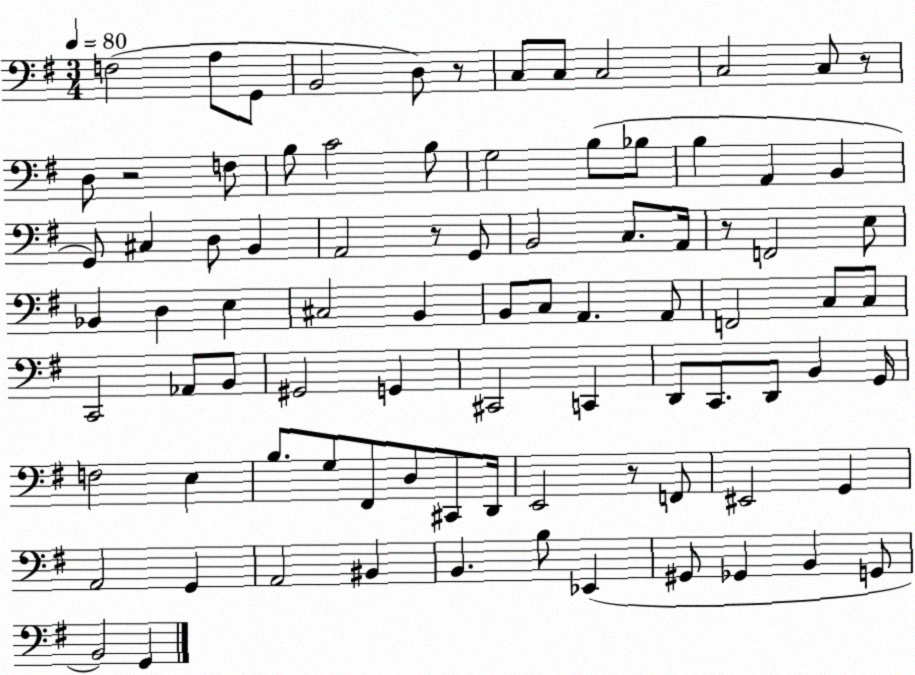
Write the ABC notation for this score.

X:1
T:
M:3/4
L:1/8
Q:1/4=80
K:G clef=bass
(=F,4 A, G,, | B,,4 D,) z | C, C, C,4 | C,4 C, z |
D, z4 =F, | B, C4 B, | G,4 (B, _B, | B,2 A,,2 B,,2 |
G,,) ^C,2 D, B,,2 | A,,4 z G,, | B,,4 C,3/2 A,,/2 | z =F,,4 E, |
_B,,2 D,2 E,2 | ^C,4 B,,2 | B,, C, A,,3 A,, | =F,,4 C, C, |
C,,4 _A,, B,, | ^G,,4 =G,,2 | ^C,,4 =C,,2 | D,, C,,3/2 D,, B,,2 G,,/2 |
=F,4 E,2 | B,3/2 G, F,, D, ^C,, D,,/2 | E,,4 z =F,, | ^E,,4 G,,2 |
A,,4 G,,2 | A,,4 ^B,,2 | B,,3 B, (_E,,2 | ^G,, _G,,2 B,,2 =G,, |
B,,4) G,,2 |]